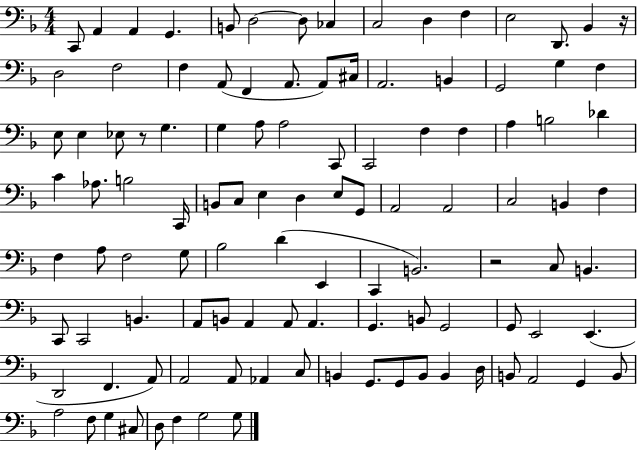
{
  \clef bass
  \numericTimeSignature
  \time 4/4
  \key f \major
  c,8 a,4 a,4 g,4. | b,8 d2~ d8 ces4 | c2 d4 f4 | e2 d,8. bes,4 r16 | \break d2 f2 | f4 a,8( f,4 a,8. a,8) cis16 | a,2. b,4 | g,2 g4 f4 | \break e8 e4 ees8 r8 g4. | g4 a8 a2 c,8 | c,2 f4 f4 | a4 b2 des'4 | \break c'4 aes8. b2 c,16 | b,8 c8 e4 d4 e8 g,8 | a,2 a,2 | c2 b,4 f4 | \break f4 a8 f2 g8 | bes2 d'4( e,4 | c,4 b,2.) | r2 c8 b,4. | \break c,8 c,2 b,4. | a,8 b,8 a,4 a,8 a,4. | g,4. b,8 g,2 | g,8 e,2 e,4.( | \break d,2 f,4. a,8) | a,2 a,8 aes,4 c8 | b,4 g,8. g,8 b,8 b,4 d16 | b,8 a,2 g,4 b,8 | \break a2 f8 g4 cis8 | d8 f4 g2 g8 | \bar "|."
}